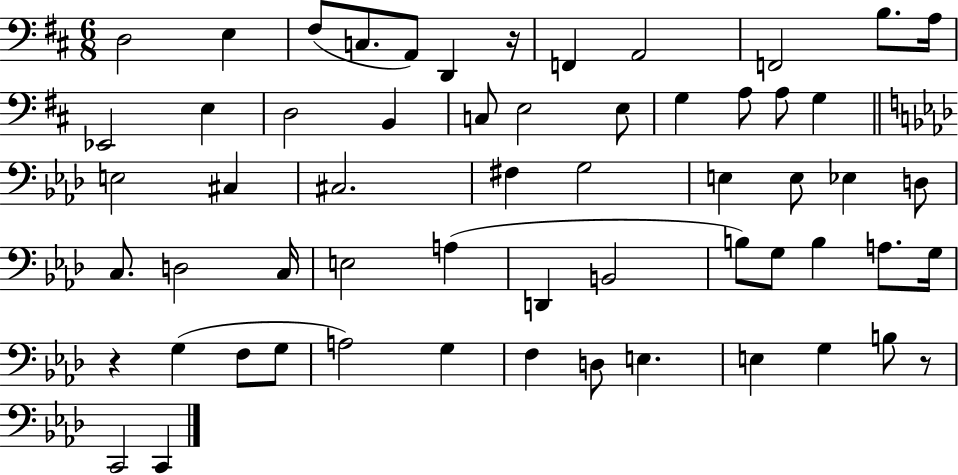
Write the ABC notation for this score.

X:1
T:
M:6/8
L:1/8
K:D clef=bass
D,4 E,2 | (F, =C,3/2 A,,) D,,2 z/2 | =F,,2 A,,4 | =F,,4 B,3/2 A,/2 |
_E,,4 =E,2 | D,4 B,,2 | =C, E,4 E, | G,2 A, A, G,2 ||
K:Fm clef=bass
=E,4 ^C,2 | ^C,6 | ^F,2 G,4 | =E,2 =E, _E,2 =D, |
C,3/2 =D,4 C,/2 | =E,4 (=A,2 | =D,,2 =B,,4 | =B,) G, =B,2 =A,3/2 G,/2 |
z2 (G,2 F, G, | =A,4) G,2 | F,2 =D, =E,3 | =E,2 G,2 =B, z |
C,,4 C,,2 |]